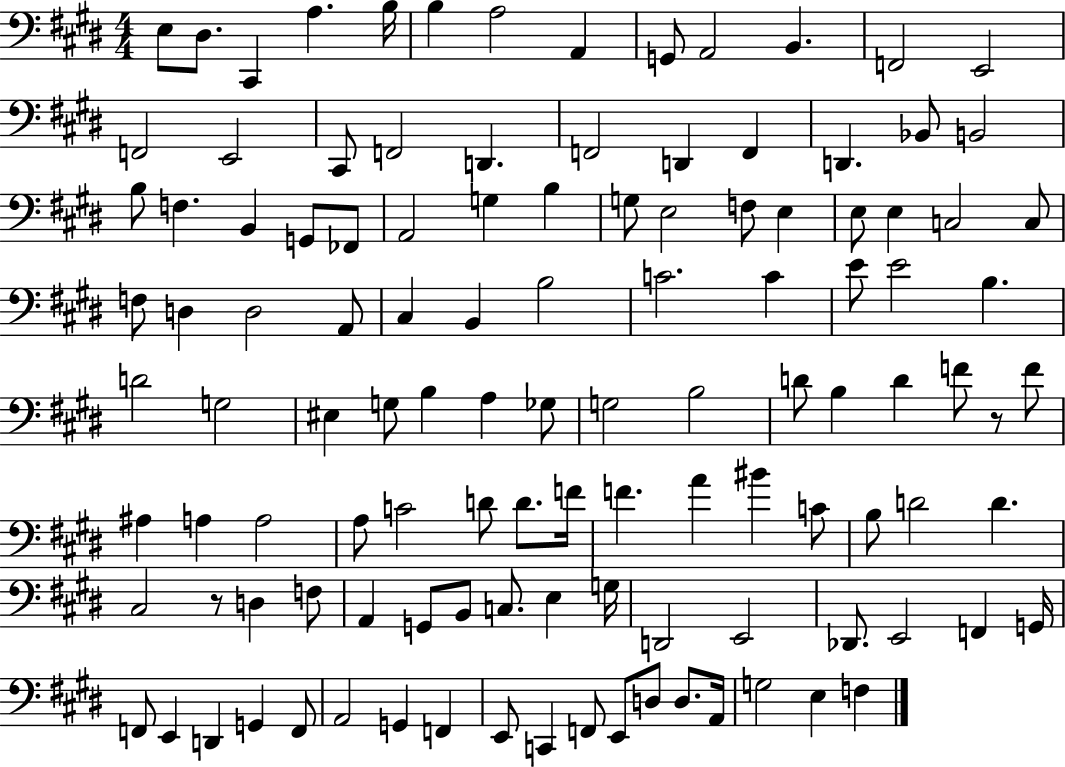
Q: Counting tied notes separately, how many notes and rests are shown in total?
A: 116